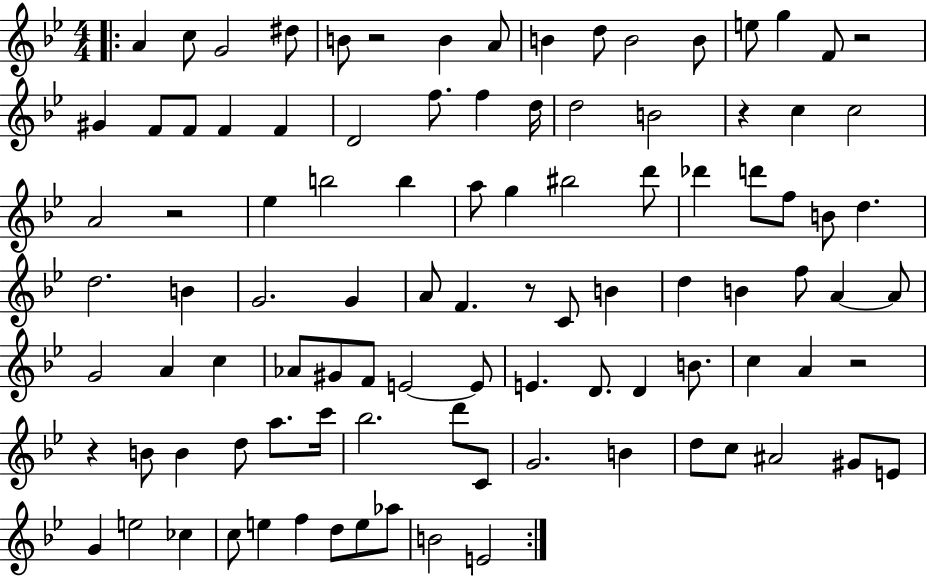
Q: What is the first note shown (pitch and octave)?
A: A4